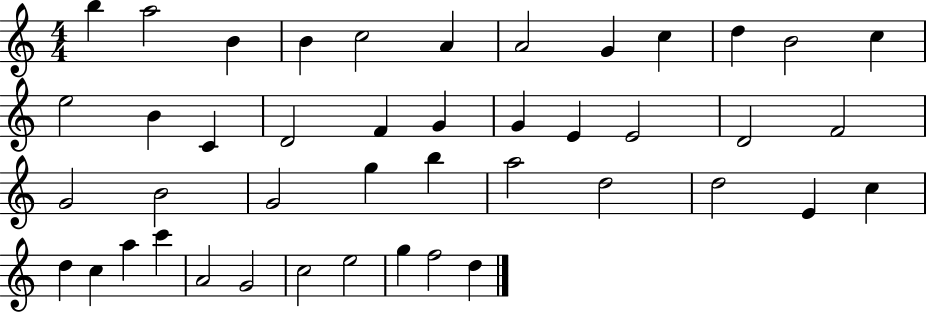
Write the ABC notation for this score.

X:1
T:
M:4/4
L:1/8
K:C
b2 a4 B2 | B2 c4 A2 | A4 G2 c2 | d2 B4 c2 |
e4 B2 C2 | D4 F2 G2 | G2 E2 E4 | D4 F4 |
G4 B4 | G4 g2 b2 | a4 d4 | d4 E2 c2 |
d2 c2 a2 c'2 | A4 G4 | c4 e4 | g2 f4 d2 |]